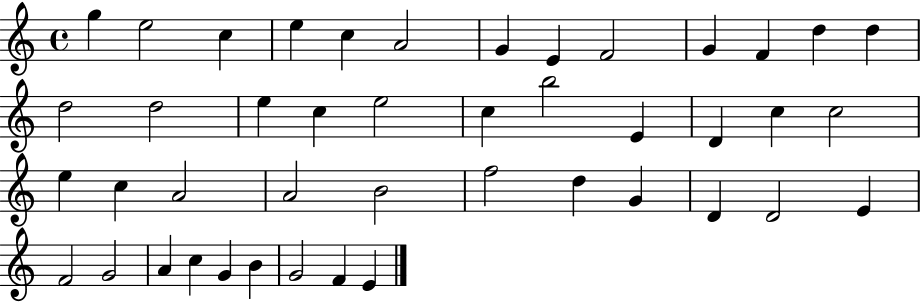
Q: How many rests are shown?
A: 0